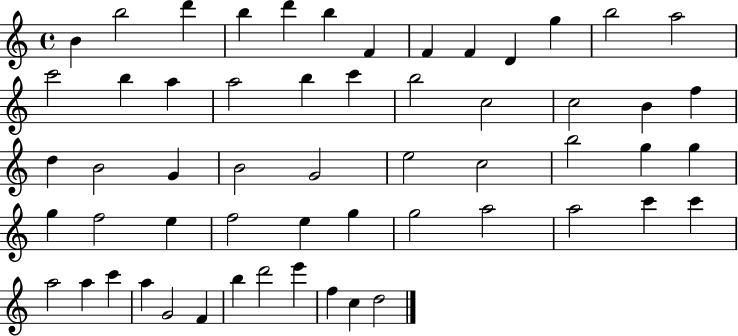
X:1
T:
M:C
L:1/8
K:C
B2 b4 d'2 | b2 d'2 b2 F2 | F2 F2 D2 g2 | b4 a4 |
c'4 b2 a2 | a4 b2 c'2 | b4 c4 | c4 B2 f2 |
d2 B4 G2 | B4 G4 | e4 c4 | b4 g2 g2 |
g2 f4 e2 | f4 e2 g2 | g4 a4 | a4 c'2 c'2 |
a4 a2 c'2 | a2 G4 F2 | b2 d'4 e'2 | f2 c2 d4 |]